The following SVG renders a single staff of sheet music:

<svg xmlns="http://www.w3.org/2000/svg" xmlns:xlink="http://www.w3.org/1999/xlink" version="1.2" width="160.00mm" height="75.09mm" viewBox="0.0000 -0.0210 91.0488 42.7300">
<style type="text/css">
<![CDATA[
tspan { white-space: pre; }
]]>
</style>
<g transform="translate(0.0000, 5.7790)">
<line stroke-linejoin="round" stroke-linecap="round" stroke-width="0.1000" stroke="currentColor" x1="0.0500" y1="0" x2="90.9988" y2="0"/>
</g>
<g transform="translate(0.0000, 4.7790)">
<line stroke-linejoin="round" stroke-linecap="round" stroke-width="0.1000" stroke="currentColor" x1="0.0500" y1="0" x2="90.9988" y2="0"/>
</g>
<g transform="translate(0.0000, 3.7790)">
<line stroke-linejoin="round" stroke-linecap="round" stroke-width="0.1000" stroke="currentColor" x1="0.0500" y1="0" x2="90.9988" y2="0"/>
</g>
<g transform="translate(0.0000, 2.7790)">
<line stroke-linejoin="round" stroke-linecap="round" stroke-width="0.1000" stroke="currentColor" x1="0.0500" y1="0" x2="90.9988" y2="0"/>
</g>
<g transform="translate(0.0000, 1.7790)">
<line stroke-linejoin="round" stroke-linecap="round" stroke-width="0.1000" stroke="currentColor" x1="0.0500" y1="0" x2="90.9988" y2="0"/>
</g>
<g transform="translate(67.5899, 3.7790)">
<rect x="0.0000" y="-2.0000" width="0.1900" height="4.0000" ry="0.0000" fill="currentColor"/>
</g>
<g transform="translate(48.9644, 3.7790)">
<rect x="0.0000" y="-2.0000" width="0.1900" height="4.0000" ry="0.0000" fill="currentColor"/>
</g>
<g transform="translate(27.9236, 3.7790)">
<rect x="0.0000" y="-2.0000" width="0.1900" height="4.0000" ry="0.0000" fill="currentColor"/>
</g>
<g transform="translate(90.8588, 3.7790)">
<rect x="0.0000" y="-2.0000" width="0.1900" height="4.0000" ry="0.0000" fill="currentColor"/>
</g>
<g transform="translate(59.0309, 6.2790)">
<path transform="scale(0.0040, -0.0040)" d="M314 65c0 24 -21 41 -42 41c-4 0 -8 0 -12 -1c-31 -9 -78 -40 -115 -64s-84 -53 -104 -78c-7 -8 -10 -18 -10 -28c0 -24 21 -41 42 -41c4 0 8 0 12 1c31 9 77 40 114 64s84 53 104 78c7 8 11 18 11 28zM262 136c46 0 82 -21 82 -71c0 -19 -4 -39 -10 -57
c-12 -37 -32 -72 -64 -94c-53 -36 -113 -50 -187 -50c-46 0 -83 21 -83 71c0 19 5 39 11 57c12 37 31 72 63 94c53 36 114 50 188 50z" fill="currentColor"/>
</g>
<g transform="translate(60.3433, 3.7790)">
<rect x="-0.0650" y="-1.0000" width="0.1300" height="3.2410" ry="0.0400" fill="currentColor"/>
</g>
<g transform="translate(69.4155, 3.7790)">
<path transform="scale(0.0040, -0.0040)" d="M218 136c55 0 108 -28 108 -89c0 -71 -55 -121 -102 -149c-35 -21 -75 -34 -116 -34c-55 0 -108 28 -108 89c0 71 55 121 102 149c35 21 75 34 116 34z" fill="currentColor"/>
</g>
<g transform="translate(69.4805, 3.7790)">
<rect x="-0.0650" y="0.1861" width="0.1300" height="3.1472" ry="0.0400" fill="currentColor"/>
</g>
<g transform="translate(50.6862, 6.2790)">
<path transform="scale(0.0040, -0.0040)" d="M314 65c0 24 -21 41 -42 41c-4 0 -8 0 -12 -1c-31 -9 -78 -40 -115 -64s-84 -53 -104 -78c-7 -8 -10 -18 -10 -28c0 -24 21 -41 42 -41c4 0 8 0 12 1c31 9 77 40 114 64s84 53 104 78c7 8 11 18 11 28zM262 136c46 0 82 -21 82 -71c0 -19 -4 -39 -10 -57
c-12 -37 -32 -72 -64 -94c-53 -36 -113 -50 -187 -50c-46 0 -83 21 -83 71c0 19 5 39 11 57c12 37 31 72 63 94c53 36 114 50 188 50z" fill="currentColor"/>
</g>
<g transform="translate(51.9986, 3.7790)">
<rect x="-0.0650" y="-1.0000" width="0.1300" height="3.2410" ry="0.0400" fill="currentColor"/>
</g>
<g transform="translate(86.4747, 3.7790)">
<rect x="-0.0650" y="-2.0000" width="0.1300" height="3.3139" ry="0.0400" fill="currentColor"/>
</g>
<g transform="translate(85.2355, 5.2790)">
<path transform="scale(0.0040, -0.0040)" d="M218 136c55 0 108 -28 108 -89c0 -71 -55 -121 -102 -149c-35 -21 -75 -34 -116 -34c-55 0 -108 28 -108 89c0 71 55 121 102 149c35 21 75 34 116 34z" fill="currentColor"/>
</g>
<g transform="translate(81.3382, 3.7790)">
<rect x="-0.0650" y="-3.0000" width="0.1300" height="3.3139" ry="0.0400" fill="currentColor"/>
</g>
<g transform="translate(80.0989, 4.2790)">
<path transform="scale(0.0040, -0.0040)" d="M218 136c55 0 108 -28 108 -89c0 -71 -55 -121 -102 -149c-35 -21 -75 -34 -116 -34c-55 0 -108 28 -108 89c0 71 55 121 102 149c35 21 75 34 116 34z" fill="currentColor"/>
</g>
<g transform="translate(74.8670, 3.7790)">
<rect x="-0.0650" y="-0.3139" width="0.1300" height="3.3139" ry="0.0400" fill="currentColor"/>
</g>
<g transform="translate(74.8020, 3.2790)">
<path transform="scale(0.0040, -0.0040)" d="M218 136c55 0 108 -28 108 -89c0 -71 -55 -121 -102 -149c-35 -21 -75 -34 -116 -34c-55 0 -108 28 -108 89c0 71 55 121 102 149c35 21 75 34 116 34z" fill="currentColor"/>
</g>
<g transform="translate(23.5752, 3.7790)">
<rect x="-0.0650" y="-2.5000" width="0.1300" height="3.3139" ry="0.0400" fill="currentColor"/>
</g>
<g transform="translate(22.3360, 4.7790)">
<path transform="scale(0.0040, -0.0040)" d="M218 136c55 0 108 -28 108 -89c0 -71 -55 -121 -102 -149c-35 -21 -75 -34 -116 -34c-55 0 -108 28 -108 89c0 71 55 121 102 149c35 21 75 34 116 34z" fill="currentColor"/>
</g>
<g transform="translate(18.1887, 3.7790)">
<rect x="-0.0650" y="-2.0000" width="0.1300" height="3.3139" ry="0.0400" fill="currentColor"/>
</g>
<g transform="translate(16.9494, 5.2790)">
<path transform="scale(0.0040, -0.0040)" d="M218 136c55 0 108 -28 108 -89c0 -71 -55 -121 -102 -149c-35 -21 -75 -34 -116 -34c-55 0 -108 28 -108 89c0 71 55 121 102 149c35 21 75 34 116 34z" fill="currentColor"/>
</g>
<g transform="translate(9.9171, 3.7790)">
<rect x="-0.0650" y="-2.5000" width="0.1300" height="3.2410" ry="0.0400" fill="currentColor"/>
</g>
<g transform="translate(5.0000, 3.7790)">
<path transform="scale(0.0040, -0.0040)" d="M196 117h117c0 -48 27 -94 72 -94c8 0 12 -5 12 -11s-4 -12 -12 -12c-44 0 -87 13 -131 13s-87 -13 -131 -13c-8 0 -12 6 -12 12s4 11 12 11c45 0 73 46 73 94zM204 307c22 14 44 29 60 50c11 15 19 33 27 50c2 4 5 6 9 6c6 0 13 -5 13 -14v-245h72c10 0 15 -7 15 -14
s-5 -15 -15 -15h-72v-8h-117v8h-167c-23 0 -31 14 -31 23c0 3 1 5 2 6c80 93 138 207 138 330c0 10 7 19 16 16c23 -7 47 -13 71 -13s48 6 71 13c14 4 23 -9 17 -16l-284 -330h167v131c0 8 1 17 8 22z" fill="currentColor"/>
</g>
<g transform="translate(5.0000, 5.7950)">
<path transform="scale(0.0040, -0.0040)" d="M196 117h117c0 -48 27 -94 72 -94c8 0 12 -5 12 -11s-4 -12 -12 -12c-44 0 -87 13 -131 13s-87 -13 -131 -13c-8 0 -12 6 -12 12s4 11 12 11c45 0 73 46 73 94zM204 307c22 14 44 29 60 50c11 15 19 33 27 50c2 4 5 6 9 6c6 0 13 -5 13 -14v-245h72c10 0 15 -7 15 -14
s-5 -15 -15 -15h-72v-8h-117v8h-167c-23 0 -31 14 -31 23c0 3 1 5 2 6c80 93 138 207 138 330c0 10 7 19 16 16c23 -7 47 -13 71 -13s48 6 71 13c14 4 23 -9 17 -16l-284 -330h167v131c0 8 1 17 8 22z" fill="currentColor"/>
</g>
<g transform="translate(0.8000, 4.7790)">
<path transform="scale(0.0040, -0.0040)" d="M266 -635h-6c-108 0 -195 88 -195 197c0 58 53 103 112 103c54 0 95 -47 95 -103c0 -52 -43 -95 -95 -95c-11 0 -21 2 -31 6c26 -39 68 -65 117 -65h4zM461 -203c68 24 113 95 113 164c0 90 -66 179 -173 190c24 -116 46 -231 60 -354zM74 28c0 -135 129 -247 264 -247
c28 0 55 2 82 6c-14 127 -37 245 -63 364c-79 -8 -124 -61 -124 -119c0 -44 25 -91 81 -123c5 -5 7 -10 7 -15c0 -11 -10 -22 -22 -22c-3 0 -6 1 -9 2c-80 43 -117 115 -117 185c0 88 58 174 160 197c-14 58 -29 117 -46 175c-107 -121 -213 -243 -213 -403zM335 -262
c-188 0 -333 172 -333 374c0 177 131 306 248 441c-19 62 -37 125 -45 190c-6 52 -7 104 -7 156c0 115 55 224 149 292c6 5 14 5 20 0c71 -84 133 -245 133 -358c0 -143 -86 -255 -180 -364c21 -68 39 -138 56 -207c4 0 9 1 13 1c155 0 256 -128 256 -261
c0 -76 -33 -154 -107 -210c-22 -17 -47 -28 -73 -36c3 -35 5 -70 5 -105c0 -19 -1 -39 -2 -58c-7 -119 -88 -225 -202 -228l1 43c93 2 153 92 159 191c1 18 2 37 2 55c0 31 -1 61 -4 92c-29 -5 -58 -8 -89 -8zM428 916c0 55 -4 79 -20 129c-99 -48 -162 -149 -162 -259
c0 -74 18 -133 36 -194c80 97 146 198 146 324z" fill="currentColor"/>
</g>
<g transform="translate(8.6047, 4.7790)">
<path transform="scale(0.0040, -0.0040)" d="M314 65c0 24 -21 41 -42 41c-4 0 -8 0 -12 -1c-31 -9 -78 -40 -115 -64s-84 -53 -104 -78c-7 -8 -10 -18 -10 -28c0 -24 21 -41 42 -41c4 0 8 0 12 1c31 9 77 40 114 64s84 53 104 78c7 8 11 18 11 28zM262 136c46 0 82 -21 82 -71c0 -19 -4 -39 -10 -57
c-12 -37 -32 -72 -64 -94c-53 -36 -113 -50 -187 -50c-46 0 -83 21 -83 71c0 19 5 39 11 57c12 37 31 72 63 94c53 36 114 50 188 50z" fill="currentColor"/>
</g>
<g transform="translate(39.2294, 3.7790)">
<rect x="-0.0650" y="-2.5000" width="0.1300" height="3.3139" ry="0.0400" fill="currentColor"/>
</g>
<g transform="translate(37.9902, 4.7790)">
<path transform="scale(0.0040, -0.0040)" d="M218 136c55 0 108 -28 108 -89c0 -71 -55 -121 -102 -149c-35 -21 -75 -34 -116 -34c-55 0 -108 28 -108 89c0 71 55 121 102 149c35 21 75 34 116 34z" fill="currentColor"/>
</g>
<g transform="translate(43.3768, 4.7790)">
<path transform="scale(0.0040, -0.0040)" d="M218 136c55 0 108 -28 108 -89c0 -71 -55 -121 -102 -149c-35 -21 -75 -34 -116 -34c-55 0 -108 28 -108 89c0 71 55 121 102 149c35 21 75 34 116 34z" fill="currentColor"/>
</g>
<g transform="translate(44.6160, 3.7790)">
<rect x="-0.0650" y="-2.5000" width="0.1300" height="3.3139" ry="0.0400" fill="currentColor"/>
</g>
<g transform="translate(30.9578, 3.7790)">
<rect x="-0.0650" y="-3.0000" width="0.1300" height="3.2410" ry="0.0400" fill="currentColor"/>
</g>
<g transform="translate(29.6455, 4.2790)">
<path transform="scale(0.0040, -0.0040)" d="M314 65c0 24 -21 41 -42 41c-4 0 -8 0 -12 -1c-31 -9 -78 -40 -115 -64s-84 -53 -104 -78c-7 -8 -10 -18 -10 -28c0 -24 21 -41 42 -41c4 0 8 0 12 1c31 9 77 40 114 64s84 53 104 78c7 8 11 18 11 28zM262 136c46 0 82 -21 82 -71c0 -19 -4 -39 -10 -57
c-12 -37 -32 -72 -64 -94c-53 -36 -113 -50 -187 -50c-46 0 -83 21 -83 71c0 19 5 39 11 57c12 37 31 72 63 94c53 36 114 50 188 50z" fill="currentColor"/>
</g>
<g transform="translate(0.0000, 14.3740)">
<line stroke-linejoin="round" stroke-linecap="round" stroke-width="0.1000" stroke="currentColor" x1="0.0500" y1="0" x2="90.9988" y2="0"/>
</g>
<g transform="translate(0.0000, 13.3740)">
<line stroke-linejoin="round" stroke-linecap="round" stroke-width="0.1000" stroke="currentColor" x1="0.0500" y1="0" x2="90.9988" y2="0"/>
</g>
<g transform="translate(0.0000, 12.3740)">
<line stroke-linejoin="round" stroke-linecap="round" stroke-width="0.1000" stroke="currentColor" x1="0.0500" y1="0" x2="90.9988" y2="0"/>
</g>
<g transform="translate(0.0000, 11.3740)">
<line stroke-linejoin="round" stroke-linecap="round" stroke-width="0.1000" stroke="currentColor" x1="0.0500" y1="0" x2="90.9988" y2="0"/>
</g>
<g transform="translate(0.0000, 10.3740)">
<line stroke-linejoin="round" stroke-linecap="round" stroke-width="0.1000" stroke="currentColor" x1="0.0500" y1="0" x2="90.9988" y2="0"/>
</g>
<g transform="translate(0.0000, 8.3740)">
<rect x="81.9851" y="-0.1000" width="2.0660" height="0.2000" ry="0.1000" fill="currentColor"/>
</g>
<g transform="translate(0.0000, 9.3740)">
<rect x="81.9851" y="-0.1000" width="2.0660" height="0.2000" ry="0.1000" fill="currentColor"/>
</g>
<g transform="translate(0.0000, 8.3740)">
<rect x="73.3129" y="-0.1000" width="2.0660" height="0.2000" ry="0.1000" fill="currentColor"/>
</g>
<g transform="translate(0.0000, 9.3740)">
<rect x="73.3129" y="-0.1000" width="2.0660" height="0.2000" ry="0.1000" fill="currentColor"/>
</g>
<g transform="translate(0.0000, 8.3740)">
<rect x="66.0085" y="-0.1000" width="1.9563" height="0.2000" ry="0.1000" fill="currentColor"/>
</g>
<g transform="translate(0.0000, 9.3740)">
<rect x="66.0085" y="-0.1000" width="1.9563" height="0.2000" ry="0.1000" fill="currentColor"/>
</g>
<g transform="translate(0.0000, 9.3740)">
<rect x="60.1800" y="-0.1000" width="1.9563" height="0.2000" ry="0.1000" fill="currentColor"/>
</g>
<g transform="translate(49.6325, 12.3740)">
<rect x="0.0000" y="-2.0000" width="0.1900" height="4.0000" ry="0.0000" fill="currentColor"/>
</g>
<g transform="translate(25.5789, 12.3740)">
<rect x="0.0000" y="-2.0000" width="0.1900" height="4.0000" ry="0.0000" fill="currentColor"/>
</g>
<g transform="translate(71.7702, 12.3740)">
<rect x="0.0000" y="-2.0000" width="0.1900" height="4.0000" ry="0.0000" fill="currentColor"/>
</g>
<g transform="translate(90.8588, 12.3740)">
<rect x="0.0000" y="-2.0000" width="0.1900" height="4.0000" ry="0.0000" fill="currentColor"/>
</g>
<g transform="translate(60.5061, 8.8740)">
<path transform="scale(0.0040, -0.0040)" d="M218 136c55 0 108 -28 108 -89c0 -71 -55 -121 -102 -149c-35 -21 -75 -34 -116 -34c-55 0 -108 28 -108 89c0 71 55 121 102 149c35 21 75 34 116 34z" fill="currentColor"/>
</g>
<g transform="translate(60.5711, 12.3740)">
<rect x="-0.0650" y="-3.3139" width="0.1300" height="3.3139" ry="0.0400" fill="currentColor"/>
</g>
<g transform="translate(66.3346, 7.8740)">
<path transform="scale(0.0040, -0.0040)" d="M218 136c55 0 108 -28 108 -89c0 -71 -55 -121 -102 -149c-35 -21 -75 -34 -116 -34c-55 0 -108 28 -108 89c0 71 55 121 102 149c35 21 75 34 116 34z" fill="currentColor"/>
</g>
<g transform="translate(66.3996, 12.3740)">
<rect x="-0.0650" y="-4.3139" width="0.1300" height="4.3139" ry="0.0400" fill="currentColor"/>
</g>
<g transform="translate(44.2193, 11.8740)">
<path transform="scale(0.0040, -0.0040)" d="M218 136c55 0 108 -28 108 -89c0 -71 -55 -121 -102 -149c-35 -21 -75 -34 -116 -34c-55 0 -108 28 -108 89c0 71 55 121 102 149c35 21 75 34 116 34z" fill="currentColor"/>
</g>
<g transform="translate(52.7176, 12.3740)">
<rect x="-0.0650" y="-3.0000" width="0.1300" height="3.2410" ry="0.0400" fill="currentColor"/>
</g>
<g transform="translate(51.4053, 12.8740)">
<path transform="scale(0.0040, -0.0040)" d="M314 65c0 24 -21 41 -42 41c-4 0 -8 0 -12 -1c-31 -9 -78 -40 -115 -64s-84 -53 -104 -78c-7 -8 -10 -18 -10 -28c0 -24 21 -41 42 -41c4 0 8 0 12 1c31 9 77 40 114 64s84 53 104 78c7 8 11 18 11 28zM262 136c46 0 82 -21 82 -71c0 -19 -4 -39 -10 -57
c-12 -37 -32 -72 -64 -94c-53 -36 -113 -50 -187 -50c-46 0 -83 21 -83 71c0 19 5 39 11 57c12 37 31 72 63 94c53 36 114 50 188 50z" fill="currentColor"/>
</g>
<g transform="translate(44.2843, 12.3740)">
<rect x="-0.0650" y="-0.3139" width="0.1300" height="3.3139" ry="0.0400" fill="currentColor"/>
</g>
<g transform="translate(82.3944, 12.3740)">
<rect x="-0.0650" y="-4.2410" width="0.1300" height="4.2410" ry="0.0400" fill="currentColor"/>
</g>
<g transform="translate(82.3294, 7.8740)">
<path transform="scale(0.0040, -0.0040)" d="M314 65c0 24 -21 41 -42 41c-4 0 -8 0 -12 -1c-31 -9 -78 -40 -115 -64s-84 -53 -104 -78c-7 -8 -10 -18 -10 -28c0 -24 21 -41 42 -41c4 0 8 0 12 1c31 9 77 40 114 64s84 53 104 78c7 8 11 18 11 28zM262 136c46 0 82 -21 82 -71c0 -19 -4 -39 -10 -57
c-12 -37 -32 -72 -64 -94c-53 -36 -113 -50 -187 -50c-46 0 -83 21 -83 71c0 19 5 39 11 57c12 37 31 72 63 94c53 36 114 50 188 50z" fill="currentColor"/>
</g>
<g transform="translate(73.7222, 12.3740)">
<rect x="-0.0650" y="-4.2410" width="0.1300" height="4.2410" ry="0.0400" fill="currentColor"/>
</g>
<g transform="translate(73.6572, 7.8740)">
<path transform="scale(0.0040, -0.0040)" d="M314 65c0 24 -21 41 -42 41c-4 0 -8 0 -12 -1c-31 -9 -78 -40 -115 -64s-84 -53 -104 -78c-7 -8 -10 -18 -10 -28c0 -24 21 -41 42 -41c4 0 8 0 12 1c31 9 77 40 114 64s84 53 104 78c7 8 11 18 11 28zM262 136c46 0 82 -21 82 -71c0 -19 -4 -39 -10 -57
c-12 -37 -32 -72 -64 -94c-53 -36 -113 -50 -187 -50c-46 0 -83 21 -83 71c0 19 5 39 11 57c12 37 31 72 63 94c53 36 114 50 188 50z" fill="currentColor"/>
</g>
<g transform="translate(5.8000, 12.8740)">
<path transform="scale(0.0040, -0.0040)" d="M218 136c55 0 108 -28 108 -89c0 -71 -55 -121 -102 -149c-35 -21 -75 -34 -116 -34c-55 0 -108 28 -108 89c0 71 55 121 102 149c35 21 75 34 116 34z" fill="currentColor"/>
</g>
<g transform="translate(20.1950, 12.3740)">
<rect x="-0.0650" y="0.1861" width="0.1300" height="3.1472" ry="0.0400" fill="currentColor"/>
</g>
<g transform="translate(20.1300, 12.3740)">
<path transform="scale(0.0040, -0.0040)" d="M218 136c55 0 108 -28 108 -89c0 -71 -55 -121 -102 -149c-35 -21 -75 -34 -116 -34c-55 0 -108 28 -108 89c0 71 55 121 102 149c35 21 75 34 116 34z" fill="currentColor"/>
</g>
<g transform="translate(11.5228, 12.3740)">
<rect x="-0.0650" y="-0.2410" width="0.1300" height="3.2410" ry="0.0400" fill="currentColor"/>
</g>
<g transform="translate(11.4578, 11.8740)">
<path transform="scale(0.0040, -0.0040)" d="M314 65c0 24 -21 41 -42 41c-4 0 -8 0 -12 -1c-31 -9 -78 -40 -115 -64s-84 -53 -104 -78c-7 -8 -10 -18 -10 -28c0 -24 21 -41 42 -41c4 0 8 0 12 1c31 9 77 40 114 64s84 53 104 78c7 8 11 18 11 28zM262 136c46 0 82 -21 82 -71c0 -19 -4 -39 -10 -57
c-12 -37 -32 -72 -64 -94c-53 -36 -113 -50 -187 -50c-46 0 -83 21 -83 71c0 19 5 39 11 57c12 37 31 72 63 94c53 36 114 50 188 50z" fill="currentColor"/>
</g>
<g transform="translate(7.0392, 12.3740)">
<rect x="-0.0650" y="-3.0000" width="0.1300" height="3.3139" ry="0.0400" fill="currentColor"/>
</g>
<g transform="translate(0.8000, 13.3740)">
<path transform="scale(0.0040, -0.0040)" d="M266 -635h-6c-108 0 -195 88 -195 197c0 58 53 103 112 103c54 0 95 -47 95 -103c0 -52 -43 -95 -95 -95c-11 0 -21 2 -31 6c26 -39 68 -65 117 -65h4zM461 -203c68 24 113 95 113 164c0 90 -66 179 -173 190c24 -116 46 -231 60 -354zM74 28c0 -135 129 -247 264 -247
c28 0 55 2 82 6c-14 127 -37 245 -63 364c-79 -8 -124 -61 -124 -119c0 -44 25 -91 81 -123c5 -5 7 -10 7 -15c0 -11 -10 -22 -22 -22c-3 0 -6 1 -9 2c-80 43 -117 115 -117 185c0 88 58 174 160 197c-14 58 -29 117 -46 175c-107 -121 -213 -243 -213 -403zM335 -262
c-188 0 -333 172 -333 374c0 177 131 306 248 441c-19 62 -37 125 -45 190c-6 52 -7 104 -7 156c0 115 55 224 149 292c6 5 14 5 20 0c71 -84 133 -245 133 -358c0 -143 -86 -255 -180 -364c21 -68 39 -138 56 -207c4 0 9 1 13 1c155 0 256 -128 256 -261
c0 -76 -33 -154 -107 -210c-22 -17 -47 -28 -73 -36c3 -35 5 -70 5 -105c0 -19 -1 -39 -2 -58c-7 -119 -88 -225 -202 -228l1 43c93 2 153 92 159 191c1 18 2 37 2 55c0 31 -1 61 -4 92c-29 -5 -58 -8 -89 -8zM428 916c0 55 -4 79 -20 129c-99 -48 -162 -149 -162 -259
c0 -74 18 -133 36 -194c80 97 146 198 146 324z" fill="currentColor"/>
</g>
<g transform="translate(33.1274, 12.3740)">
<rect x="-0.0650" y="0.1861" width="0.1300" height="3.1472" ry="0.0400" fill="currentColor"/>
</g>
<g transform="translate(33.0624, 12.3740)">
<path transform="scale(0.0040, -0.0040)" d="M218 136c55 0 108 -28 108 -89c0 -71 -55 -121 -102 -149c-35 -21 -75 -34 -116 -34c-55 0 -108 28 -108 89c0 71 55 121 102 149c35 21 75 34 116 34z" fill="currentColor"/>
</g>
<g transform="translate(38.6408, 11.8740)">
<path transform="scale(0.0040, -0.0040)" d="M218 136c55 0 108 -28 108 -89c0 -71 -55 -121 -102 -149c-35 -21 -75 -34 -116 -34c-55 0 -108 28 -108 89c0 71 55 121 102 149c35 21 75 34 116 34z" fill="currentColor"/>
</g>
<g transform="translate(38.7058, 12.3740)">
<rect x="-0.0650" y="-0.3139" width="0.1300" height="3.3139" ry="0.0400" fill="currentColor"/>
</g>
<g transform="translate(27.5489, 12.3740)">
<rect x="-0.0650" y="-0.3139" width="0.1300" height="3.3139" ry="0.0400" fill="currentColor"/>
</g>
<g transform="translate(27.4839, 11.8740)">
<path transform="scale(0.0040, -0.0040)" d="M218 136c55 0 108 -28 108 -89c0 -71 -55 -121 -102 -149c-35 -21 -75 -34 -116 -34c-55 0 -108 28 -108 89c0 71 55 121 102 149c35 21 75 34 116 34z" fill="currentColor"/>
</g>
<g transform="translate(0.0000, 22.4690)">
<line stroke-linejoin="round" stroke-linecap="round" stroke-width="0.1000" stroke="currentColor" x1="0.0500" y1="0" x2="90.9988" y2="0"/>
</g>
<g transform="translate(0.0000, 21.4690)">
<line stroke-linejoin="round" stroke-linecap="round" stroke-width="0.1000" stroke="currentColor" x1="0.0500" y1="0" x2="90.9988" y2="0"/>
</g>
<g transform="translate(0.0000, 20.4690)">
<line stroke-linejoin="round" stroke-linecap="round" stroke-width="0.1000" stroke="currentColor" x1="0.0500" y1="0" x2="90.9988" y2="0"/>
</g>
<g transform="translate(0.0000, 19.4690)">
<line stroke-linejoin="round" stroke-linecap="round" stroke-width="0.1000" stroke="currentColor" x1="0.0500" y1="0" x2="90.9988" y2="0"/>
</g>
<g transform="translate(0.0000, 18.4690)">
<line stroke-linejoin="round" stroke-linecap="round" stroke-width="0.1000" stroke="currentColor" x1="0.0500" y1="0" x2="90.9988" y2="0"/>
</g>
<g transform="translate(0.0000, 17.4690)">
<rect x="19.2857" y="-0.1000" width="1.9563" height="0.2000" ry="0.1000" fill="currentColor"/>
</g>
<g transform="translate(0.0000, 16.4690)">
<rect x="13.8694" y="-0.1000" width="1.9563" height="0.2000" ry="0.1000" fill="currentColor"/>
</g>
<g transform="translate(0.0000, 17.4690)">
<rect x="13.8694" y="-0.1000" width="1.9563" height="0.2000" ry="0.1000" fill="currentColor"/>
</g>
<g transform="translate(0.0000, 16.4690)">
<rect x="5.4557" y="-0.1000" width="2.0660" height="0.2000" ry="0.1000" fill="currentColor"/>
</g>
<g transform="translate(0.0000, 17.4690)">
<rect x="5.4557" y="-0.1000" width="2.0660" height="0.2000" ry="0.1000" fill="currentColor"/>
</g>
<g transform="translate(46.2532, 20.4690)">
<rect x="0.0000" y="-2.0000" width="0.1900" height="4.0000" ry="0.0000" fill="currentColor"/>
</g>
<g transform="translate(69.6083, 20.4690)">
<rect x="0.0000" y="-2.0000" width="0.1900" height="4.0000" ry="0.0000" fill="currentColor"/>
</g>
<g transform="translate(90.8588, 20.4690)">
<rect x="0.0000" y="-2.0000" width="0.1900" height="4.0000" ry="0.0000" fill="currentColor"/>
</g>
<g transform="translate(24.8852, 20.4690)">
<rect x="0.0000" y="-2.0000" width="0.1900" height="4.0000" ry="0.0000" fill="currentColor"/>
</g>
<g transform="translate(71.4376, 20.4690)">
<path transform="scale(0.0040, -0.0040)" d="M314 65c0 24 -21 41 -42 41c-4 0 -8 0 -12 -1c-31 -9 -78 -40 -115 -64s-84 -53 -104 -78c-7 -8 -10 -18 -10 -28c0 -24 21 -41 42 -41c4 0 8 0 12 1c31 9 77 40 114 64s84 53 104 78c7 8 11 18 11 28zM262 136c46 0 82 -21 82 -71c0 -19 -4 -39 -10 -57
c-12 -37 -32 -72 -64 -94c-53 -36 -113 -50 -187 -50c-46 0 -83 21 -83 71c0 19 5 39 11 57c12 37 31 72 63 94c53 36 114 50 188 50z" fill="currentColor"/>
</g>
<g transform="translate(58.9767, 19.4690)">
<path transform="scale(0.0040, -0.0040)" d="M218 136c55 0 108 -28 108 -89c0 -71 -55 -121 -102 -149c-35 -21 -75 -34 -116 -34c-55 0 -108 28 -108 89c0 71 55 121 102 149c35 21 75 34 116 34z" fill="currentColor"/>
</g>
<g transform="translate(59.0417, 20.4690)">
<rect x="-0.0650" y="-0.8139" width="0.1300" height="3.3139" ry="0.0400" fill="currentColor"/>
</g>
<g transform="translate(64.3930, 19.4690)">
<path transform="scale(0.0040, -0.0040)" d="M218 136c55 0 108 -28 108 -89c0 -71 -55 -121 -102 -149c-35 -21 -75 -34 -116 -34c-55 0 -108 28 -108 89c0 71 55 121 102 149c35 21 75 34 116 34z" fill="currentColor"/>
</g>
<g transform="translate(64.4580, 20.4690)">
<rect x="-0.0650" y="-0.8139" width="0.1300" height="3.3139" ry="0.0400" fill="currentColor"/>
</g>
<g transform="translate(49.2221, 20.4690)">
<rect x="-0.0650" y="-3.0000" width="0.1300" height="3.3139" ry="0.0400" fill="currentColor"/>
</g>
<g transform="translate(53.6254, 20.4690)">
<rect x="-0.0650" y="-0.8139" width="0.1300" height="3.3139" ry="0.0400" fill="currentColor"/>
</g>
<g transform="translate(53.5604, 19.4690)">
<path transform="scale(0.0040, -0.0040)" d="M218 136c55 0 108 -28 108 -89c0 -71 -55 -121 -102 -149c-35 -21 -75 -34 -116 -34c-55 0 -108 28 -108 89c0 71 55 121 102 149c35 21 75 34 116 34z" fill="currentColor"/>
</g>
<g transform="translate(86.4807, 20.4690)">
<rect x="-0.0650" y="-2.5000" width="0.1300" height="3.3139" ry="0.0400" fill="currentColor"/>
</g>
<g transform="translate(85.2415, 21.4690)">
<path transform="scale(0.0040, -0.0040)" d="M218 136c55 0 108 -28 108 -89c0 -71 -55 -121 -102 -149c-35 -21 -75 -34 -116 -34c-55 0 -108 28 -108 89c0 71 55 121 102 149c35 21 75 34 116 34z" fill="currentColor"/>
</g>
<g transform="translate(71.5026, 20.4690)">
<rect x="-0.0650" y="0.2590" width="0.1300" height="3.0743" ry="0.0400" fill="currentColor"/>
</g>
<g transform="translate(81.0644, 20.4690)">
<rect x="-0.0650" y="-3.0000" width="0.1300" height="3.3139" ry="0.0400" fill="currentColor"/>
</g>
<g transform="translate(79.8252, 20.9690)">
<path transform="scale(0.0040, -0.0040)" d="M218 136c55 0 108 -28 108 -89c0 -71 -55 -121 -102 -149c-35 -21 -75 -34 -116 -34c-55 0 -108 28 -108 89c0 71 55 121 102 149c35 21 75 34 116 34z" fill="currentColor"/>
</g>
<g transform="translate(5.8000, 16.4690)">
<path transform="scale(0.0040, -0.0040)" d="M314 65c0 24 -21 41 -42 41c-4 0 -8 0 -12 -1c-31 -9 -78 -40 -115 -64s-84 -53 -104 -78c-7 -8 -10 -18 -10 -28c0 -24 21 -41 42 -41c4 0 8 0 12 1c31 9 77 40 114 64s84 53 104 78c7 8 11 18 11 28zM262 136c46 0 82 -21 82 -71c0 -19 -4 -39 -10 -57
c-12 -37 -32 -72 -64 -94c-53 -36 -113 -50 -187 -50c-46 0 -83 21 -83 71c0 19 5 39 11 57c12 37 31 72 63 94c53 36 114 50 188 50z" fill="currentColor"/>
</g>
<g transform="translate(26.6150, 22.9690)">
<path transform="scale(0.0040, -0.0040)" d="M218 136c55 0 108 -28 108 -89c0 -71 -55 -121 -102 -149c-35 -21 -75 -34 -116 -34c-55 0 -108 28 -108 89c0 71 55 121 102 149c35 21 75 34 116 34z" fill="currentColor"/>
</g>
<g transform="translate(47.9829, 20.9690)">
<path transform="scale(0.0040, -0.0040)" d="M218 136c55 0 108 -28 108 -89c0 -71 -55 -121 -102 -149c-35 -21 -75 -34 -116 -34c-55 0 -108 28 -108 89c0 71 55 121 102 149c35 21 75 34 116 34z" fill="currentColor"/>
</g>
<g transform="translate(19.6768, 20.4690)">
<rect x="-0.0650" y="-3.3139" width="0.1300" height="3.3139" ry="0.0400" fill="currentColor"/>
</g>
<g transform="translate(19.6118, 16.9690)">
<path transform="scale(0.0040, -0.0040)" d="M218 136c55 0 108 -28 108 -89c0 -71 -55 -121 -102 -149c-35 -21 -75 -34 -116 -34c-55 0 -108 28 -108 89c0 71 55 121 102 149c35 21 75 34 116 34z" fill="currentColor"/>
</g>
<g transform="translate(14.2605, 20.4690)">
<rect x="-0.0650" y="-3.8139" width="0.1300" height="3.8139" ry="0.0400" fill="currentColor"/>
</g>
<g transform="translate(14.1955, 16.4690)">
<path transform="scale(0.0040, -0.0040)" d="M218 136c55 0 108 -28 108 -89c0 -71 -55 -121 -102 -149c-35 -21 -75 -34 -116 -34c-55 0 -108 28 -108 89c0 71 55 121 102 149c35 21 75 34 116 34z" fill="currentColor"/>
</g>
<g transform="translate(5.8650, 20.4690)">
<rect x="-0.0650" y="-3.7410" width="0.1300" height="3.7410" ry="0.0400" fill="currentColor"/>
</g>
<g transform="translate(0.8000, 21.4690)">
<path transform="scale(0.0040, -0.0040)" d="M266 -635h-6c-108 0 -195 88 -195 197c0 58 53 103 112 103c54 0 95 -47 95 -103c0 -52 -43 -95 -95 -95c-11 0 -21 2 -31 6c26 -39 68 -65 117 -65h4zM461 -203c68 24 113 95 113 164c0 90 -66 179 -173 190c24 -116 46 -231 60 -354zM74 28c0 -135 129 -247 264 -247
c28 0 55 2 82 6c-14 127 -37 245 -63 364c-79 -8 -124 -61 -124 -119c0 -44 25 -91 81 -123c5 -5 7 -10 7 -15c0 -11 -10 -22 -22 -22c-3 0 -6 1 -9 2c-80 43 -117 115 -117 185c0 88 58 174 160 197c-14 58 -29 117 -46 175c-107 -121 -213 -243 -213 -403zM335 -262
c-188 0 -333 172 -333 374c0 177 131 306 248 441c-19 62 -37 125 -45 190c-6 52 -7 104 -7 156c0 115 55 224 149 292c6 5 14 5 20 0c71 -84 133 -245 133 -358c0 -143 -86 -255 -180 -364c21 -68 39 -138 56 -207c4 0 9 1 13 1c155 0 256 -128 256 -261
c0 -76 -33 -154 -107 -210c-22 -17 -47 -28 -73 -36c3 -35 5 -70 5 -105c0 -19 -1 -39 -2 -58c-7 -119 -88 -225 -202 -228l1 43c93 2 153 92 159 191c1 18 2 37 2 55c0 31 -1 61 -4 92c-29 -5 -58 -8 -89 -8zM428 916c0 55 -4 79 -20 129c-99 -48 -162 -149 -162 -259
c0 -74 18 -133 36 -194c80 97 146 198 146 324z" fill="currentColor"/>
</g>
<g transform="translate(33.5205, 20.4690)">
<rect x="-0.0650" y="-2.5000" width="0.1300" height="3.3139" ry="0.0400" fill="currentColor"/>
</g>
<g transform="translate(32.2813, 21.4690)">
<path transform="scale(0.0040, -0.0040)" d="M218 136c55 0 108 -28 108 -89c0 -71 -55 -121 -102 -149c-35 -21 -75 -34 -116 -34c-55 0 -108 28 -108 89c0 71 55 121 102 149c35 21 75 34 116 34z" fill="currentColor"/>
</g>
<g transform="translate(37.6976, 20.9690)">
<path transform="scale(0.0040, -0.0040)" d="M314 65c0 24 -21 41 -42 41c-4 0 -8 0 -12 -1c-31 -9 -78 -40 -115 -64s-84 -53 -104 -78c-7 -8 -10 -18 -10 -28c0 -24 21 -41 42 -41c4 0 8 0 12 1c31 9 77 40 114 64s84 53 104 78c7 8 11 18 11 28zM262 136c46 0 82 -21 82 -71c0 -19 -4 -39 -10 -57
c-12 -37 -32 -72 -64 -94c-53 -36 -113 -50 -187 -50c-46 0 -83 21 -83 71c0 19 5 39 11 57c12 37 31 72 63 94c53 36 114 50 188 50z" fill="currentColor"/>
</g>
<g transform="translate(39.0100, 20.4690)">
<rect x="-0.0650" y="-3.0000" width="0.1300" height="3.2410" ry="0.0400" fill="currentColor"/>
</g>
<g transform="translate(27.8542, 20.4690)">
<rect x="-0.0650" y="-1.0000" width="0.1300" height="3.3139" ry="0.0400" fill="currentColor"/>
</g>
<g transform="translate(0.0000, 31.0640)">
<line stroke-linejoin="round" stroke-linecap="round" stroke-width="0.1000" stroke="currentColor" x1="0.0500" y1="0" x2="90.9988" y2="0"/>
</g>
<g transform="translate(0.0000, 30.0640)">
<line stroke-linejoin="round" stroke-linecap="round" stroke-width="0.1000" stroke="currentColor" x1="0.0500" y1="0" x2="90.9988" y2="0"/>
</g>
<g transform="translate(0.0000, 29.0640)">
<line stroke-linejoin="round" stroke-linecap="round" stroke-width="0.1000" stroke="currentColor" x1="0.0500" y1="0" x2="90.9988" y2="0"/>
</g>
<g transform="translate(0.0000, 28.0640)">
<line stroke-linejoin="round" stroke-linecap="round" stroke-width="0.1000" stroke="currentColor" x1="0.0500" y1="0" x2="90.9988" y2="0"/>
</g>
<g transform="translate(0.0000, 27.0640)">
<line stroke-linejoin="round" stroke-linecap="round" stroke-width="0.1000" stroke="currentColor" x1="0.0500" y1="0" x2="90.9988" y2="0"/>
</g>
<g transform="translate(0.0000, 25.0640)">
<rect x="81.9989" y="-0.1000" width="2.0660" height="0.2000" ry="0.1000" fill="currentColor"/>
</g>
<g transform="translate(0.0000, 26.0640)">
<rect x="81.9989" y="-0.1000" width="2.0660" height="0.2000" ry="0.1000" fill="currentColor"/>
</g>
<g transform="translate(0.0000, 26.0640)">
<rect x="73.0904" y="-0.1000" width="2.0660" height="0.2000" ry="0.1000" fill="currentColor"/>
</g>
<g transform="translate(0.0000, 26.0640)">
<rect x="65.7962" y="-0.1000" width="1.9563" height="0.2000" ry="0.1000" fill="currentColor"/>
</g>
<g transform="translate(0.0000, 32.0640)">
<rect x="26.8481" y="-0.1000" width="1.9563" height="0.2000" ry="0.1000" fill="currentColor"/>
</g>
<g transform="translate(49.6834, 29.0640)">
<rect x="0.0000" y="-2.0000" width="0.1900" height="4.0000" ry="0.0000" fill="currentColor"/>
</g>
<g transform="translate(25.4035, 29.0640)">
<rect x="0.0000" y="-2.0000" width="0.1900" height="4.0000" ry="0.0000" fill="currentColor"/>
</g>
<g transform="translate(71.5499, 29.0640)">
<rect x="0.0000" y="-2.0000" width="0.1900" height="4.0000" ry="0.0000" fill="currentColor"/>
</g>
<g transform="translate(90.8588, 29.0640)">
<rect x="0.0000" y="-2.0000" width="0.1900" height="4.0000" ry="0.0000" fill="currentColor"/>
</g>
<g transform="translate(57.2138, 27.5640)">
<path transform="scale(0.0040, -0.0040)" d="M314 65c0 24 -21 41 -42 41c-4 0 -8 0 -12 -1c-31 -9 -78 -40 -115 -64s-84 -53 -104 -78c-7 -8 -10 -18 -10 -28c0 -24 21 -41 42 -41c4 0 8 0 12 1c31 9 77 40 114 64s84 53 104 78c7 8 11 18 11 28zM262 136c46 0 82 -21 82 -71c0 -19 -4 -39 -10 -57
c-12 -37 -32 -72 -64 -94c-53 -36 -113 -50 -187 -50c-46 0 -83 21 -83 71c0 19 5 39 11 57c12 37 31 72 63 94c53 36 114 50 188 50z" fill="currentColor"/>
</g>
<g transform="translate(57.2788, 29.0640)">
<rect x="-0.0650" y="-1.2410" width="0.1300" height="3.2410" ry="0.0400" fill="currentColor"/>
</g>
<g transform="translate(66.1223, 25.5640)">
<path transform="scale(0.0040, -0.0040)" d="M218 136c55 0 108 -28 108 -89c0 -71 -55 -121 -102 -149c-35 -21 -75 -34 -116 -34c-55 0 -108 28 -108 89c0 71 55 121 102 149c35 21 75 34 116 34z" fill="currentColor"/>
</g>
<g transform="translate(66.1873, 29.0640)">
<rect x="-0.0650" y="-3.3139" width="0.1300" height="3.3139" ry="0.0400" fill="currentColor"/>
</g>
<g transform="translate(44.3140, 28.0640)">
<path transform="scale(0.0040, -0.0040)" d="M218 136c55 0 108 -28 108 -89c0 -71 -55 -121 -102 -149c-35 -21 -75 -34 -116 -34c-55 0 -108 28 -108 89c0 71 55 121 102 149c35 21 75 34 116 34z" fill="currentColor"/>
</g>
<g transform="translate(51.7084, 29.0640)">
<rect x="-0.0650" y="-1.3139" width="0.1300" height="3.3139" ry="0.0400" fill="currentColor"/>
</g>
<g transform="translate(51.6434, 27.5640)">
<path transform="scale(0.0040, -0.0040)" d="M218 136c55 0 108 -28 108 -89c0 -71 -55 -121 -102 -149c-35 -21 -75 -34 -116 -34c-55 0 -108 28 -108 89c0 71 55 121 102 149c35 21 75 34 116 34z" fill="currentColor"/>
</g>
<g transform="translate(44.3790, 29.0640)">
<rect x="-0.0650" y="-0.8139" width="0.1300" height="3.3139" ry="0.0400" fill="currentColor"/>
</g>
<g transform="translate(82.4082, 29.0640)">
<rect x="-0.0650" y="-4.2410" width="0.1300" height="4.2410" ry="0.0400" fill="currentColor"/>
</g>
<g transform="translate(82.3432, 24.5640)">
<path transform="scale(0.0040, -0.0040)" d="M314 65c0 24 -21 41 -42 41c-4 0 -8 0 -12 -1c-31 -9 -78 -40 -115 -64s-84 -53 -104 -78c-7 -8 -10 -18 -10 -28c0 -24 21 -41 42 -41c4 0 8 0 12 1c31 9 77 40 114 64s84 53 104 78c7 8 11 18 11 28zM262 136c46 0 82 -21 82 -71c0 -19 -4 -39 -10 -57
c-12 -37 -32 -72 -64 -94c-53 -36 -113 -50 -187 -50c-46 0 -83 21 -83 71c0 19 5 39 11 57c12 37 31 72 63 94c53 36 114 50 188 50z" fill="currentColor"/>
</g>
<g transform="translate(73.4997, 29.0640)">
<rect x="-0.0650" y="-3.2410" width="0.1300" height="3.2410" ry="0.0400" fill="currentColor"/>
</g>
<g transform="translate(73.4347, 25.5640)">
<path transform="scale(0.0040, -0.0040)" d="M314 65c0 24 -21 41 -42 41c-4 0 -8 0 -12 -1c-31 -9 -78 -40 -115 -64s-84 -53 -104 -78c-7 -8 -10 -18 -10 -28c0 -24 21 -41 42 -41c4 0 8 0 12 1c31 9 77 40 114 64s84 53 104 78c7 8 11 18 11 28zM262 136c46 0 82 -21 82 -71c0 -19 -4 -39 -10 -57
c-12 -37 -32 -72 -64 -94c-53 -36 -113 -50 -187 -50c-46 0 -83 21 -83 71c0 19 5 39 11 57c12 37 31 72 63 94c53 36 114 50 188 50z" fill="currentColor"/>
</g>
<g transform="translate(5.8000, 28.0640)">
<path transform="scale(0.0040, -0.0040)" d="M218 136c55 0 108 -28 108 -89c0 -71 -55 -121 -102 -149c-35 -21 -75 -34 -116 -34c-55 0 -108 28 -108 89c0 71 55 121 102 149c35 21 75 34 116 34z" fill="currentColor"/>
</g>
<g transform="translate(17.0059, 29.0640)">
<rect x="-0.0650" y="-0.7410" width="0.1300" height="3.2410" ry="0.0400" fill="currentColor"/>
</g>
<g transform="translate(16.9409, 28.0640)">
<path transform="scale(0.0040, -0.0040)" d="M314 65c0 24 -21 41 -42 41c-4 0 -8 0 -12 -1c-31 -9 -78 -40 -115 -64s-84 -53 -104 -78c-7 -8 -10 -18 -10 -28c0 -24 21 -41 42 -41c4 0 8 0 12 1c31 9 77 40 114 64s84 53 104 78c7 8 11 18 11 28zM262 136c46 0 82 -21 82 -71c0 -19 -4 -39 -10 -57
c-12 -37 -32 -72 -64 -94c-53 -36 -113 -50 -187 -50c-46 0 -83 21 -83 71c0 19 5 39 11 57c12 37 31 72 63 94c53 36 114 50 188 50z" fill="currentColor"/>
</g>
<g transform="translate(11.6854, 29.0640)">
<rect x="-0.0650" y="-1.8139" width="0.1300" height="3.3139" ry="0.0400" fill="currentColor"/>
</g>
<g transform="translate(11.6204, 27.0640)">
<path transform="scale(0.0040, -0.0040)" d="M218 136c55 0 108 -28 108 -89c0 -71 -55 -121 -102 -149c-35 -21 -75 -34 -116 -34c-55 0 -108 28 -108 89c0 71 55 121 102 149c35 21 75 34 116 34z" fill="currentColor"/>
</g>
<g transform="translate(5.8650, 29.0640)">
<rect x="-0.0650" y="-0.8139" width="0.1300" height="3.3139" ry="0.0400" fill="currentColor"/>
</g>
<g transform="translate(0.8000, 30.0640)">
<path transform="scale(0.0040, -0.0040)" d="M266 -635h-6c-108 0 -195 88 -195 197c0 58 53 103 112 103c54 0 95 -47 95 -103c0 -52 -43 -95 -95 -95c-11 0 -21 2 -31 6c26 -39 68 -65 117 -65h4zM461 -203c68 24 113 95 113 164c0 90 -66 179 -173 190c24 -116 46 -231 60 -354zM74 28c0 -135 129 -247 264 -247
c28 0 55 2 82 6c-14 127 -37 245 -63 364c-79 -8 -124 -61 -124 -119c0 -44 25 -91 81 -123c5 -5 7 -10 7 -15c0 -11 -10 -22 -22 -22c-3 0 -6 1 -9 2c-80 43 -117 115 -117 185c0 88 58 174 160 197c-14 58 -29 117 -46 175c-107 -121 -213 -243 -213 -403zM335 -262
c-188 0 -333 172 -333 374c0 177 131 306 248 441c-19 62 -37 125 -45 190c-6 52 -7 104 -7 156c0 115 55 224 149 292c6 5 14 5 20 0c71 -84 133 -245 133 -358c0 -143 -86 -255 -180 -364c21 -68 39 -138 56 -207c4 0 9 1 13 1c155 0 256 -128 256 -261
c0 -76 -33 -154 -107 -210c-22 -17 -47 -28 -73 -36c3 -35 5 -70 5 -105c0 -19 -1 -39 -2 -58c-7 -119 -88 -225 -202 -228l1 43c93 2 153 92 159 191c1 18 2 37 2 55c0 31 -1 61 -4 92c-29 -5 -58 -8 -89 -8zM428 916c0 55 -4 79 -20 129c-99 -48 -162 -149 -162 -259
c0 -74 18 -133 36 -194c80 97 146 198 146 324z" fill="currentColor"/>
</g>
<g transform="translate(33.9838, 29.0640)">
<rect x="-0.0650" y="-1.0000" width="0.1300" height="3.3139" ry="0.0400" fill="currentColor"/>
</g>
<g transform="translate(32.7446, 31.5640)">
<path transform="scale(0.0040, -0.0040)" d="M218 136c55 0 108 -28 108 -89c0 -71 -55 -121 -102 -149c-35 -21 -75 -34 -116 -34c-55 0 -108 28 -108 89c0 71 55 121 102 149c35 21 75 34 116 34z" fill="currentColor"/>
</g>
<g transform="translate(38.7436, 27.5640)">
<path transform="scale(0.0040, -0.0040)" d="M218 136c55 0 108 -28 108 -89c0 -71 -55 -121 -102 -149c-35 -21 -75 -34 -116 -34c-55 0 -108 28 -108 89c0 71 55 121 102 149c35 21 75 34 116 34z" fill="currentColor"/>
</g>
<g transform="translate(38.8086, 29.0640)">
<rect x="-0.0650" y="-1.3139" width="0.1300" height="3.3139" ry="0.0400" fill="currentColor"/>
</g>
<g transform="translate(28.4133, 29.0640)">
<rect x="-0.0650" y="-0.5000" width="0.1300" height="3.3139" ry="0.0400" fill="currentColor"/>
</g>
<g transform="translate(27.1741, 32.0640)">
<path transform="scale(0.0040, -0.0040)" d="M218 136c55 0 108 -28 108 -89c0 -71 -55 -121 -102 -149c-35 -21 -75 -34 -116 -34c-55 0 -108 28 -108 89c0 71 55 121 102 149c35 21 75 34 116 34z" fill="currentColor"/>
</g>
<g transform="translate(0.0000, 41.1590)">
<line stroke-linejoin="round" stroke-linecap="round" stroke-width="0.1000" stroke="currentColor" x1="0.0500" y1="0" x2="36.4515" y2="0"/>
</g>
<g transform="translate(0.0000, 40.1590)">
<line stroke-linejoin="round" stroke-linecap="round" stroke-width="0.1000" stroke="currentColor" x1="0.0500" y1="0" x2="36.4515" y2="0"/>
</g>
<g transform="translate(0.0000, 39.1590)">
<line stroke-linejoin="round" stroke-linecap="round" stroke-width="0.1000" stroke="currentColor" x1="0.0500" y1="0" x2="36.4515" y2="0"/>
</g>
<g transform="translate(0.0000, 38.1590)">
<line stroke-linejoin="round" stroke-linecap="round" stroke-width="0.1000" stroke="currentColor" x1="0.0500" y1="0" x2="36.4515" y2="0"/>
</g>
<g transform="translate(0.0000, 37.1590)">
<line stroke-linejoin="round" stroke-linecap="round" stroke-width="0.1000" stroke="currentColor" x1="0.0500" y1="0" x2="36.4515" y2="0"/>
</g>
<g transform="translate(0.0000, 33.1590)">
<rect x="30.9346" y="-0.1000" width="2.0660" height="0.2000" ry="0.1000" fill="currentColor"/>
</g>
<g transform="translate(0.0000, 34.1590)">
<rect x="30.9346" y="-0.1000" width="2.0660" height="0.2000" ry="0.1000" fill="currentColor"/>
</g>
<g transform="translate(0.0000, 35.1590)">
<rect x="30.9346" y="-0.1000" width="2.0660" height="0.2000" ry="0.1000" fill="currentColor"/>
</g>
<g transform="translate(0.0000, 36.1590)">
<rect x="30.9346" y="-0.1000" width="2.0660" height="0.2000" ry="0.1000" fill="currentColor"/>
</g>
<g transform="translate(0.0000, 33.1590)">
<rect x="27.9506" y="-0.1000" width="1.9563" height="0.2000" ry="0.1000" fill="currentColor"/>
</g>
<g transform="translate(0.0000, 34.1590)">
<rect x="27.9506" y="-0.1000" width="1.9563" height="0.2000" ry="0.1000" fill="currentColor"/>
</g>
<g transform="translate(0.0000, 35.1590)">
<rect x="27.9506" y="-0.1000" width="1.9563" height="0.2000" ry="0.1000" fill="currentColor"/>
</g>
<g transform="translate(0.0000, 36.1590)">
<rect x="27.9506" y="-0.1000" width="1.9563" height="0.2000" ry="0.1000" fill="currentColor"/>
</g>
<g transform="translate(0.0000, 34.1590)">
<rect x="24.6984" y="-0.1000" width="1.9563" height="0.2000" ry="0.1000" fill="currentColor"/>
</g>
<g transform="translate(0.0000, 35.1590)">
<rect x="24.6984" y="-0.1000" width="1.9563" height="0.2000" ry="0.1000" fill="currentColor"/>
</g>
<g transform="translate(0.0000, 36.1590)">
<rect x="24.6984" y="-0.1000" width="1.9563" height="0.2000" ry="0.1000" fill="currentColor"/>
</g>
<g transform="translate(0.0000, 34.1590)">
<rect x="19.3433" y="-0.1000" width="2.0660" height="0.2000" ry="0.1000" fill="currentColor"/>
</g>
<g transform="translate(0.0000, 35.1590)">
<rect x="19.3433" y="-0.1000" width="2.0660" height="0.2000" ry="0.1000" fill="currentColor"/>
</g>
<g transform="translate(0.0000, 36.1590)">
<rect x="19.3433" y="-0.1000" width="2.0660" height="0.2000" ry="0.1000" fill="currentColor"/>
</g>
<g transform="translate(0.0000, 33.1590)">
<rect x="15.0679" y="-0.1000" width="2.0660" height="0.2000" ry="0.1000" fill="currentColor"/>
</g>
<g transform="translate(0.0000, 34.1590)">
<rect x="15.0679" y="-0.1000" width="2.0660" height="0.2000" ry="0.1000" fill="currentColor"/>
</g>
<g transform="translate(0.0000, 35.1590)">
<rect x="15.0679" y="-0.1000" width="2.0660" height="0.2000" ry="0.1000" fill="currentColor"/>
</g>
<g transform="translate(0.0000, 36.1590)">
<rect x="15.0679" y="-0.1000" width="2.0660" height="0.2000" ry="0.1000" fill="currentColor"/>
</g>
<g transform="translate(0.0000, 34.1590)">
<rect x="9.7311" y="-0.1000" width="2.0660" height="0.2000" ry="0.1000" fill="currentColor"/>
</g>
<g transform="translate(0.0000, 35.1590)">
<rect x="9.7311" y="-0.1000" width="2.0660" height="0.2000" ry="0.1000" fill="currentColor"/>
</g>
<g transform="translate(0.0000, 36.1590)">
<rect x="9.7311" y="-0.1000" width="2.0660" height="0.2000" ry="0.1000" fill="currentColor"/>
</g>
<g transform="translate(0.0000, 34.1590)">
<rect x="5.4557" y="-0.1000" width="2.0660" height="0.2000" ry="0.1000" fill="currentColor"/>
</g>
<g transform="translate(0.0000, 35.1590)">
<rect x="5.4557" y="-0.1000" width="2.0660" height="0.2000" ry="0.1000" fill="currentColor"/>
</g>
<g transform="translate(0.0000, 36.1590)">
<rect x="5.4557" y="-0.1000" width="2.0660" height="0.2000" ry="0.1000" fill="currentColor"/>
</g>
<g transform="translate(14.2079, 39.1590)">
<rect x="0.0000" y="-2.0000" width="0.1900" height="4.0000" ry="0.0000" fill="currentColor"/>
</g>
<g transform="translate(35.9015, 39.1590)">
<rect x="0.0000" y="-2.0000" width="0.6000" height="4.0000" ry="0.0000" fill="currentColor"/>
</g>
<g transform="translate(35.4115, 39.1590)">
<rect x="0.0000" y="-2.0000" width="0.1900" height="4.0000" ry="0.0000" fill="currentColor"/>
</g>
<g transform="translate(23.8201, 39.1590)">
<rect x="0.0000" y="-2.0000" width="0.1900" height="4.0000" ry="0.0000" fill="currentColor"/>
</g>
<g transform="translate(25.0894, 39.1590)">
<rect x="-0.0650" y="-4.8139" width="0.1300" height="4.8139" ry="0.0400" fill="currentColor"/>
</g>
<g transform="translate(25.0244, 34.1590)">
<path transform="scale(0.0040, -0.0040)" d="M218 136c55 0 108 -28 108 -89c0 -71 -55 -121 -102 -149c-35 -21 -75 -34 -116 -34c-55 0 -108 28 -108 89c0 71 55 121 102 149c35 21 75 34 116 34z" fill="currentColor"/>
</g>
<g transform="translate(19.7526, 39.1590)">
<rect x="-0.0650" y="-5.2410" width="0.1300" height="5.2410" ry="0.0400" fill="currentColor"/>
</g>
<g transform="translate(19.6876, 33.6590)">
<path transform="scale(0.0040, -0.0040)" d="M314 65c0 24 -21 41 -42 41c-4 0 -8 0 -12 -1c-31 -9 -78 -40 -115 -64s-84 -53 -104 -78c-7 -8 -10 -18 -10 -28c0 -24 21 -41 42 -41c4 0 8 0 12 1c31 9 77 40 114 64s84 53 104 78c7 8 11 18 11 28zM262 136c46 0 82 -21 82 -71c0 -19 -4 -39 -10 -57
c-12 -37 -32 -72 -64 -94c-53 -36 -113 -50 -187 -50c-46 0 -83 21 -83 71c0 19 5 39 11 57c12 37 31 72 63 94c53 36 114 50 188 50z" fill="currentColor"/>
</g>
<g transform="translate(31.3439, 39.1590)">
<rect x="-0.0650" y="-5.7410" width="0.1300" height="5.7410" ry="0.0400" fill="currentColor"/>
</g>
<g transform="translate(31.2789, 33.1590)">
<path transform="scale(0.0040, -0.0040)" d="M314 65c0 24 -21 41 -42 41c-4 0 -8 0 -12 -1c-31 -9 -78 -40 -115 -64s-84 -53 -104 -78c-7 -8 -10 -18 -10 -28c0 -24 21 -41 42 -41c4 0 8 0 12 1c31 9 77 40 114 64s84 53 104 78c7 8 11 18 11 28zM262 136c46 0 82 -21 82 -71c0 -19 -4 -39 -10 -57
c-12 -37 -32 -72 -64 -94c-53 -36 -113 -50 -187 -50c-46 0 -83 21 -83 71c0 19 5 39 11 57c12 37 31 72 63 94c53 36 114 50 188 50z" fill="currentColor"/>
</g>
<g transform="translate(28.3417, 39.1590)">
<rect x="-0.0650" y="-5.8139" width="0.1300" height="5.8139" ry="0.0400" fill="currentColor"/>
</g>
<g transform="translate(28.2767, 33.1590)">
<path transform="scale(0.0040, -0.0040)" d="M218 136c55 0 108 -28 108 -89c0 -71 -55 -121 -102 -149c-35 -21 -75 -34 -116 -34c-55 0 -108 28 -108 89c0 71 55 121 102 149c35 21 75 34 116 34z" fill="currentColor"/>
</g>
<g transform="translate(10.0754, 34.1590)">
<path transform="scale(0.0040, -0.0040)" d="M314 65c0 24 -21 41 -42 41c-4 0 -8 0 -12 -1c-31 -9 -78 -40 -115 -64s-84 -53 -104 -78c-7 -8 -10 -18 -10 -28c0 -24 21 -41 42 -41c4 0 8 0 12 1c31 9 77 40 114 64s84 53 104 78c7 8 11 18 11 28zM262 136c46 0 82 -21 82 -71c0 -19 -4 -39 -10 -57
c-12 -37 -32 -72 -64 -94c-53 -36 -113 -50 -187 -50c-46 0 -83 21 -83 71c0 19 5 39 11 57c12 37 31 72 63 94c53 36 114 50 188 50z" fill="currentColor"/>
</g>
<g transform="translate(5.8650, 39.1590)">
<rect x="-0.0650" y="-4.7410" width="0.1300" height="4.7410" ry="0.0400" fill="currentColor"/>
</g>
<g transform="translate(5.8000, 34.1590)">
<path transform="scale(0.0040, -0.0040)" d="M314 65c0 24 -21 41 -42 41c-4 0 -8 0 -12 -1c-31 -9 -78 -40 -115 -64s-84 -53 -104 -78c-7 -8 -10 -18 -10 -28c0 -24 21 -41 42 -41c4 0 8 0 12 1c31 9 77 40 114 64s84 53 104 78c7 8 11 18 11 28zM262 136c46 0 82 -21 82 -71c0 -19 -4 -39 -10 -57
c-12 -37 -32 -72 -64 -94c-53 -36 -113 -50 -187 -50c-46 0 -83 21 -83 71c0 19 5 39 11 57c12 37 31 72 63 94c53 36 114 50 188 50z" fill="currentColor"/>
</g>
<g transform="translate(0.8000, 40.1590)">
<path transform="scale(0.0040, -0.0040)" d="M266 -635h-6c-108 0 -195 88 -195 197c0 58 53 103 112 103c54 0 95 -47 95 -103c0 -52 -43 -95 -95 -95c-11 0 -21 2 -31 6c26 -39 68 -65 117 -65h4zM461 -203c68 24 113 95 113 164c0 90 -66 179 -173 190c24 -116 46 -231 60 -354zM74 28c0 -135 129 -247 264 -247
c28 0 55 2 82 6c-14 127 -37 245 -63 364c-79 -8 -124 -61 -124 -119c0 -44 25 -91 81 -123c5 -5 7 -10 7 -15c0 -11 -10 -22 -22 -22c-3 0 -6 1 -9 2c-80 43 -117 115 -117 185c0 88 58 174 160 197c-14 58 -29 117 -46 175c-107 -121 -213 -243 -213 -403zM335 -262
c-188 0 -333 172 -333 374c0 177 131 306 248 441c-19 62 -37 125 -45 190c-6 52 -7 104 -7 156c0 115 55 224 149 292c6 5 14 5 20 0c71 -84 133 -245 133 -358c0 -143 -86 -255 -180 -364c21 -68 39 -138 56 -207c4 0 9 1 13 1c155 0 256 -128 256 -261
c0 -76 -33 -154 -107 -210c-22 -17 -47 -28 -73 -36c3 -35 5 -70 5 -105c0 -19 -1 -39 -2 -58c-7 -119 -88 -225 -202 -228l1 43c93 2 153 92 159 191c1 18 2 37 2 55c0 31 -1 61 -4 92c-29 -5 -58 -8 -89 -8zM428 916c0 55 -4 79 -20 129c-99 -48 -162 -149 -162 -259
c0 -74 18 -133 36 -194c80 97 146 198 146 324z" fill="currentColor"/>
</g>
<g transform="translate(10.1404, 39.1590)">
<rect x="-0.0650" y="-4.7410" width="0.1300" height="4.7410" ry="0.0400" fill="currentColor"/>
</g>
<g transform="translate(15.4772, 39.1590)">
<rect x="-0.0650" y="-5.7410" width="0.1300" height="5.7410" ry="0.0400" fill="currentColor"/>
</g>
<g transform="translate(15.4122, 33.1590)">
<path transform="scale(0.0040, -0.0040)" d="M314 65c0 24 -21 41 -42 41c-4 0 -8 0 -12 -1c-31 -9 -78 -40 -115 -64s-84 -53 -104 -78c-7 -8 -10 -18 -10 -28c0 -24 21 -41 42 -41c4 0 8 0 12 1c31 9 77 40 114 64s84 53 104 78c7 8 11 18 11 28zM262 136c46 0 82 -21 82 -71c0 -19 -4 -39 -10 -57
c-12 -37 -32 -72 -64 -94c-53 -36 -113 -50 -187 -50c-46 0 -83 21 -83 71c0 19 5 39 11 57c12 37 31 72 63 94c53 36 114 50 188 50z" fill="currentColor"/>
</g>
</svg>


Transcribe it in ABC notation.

X:1
T:
M:4/4
L:1/8
K:C
G4 F2 G2 | A4 G2 G2 | D4 D4 | B2 c2 A2 F2 |
A2 c4 B2 | c2 B2 c2 c2 | A4 b2 d'2 | d'4 d'4 |
c'4 c'2 b2 | D2 G2 A4 | A2 d2 d2 d2 | B4 A2 G2 |
d2 f2 d4 | C2 D2 e2 d2 | e2 e4 b2 | b4 d'4 |
e'4 e'4 | g'4 f'4 | e'2 g'2 g'4 |]